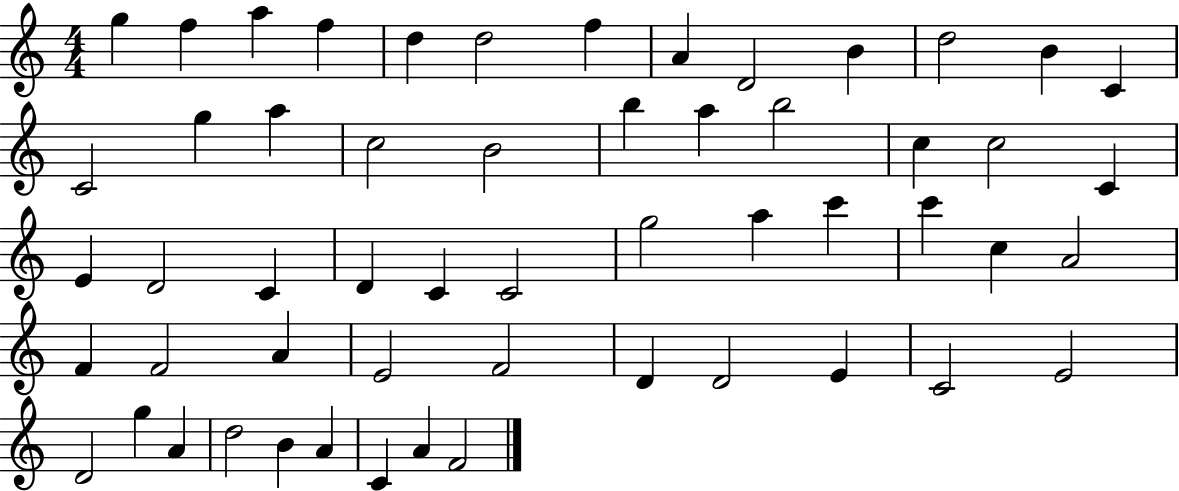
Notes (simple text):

G5/q F5/q A5/q F5/q D5/q D5/h F5/q A4/q D4/h B4/q D5/h B4/q C4/q C4/h G5/q A5/q C5/h B4/h B5/q A5/q B5/h C5/q C5/h C4/q E4/q D4/h C4/q D4/q C4/q C4/h G5/h A5/q C6/q C6/q C5/q A4/h F4/q F4/h A4/q E4/h F4/h D4/q D4/h E4/q C4/h E4/h D4/h G5/q A4/q D5/h B4/q A4/q C4/q A4/q F4/h